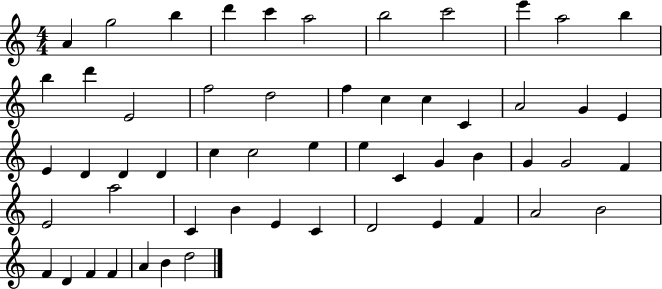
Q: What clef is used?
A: treble